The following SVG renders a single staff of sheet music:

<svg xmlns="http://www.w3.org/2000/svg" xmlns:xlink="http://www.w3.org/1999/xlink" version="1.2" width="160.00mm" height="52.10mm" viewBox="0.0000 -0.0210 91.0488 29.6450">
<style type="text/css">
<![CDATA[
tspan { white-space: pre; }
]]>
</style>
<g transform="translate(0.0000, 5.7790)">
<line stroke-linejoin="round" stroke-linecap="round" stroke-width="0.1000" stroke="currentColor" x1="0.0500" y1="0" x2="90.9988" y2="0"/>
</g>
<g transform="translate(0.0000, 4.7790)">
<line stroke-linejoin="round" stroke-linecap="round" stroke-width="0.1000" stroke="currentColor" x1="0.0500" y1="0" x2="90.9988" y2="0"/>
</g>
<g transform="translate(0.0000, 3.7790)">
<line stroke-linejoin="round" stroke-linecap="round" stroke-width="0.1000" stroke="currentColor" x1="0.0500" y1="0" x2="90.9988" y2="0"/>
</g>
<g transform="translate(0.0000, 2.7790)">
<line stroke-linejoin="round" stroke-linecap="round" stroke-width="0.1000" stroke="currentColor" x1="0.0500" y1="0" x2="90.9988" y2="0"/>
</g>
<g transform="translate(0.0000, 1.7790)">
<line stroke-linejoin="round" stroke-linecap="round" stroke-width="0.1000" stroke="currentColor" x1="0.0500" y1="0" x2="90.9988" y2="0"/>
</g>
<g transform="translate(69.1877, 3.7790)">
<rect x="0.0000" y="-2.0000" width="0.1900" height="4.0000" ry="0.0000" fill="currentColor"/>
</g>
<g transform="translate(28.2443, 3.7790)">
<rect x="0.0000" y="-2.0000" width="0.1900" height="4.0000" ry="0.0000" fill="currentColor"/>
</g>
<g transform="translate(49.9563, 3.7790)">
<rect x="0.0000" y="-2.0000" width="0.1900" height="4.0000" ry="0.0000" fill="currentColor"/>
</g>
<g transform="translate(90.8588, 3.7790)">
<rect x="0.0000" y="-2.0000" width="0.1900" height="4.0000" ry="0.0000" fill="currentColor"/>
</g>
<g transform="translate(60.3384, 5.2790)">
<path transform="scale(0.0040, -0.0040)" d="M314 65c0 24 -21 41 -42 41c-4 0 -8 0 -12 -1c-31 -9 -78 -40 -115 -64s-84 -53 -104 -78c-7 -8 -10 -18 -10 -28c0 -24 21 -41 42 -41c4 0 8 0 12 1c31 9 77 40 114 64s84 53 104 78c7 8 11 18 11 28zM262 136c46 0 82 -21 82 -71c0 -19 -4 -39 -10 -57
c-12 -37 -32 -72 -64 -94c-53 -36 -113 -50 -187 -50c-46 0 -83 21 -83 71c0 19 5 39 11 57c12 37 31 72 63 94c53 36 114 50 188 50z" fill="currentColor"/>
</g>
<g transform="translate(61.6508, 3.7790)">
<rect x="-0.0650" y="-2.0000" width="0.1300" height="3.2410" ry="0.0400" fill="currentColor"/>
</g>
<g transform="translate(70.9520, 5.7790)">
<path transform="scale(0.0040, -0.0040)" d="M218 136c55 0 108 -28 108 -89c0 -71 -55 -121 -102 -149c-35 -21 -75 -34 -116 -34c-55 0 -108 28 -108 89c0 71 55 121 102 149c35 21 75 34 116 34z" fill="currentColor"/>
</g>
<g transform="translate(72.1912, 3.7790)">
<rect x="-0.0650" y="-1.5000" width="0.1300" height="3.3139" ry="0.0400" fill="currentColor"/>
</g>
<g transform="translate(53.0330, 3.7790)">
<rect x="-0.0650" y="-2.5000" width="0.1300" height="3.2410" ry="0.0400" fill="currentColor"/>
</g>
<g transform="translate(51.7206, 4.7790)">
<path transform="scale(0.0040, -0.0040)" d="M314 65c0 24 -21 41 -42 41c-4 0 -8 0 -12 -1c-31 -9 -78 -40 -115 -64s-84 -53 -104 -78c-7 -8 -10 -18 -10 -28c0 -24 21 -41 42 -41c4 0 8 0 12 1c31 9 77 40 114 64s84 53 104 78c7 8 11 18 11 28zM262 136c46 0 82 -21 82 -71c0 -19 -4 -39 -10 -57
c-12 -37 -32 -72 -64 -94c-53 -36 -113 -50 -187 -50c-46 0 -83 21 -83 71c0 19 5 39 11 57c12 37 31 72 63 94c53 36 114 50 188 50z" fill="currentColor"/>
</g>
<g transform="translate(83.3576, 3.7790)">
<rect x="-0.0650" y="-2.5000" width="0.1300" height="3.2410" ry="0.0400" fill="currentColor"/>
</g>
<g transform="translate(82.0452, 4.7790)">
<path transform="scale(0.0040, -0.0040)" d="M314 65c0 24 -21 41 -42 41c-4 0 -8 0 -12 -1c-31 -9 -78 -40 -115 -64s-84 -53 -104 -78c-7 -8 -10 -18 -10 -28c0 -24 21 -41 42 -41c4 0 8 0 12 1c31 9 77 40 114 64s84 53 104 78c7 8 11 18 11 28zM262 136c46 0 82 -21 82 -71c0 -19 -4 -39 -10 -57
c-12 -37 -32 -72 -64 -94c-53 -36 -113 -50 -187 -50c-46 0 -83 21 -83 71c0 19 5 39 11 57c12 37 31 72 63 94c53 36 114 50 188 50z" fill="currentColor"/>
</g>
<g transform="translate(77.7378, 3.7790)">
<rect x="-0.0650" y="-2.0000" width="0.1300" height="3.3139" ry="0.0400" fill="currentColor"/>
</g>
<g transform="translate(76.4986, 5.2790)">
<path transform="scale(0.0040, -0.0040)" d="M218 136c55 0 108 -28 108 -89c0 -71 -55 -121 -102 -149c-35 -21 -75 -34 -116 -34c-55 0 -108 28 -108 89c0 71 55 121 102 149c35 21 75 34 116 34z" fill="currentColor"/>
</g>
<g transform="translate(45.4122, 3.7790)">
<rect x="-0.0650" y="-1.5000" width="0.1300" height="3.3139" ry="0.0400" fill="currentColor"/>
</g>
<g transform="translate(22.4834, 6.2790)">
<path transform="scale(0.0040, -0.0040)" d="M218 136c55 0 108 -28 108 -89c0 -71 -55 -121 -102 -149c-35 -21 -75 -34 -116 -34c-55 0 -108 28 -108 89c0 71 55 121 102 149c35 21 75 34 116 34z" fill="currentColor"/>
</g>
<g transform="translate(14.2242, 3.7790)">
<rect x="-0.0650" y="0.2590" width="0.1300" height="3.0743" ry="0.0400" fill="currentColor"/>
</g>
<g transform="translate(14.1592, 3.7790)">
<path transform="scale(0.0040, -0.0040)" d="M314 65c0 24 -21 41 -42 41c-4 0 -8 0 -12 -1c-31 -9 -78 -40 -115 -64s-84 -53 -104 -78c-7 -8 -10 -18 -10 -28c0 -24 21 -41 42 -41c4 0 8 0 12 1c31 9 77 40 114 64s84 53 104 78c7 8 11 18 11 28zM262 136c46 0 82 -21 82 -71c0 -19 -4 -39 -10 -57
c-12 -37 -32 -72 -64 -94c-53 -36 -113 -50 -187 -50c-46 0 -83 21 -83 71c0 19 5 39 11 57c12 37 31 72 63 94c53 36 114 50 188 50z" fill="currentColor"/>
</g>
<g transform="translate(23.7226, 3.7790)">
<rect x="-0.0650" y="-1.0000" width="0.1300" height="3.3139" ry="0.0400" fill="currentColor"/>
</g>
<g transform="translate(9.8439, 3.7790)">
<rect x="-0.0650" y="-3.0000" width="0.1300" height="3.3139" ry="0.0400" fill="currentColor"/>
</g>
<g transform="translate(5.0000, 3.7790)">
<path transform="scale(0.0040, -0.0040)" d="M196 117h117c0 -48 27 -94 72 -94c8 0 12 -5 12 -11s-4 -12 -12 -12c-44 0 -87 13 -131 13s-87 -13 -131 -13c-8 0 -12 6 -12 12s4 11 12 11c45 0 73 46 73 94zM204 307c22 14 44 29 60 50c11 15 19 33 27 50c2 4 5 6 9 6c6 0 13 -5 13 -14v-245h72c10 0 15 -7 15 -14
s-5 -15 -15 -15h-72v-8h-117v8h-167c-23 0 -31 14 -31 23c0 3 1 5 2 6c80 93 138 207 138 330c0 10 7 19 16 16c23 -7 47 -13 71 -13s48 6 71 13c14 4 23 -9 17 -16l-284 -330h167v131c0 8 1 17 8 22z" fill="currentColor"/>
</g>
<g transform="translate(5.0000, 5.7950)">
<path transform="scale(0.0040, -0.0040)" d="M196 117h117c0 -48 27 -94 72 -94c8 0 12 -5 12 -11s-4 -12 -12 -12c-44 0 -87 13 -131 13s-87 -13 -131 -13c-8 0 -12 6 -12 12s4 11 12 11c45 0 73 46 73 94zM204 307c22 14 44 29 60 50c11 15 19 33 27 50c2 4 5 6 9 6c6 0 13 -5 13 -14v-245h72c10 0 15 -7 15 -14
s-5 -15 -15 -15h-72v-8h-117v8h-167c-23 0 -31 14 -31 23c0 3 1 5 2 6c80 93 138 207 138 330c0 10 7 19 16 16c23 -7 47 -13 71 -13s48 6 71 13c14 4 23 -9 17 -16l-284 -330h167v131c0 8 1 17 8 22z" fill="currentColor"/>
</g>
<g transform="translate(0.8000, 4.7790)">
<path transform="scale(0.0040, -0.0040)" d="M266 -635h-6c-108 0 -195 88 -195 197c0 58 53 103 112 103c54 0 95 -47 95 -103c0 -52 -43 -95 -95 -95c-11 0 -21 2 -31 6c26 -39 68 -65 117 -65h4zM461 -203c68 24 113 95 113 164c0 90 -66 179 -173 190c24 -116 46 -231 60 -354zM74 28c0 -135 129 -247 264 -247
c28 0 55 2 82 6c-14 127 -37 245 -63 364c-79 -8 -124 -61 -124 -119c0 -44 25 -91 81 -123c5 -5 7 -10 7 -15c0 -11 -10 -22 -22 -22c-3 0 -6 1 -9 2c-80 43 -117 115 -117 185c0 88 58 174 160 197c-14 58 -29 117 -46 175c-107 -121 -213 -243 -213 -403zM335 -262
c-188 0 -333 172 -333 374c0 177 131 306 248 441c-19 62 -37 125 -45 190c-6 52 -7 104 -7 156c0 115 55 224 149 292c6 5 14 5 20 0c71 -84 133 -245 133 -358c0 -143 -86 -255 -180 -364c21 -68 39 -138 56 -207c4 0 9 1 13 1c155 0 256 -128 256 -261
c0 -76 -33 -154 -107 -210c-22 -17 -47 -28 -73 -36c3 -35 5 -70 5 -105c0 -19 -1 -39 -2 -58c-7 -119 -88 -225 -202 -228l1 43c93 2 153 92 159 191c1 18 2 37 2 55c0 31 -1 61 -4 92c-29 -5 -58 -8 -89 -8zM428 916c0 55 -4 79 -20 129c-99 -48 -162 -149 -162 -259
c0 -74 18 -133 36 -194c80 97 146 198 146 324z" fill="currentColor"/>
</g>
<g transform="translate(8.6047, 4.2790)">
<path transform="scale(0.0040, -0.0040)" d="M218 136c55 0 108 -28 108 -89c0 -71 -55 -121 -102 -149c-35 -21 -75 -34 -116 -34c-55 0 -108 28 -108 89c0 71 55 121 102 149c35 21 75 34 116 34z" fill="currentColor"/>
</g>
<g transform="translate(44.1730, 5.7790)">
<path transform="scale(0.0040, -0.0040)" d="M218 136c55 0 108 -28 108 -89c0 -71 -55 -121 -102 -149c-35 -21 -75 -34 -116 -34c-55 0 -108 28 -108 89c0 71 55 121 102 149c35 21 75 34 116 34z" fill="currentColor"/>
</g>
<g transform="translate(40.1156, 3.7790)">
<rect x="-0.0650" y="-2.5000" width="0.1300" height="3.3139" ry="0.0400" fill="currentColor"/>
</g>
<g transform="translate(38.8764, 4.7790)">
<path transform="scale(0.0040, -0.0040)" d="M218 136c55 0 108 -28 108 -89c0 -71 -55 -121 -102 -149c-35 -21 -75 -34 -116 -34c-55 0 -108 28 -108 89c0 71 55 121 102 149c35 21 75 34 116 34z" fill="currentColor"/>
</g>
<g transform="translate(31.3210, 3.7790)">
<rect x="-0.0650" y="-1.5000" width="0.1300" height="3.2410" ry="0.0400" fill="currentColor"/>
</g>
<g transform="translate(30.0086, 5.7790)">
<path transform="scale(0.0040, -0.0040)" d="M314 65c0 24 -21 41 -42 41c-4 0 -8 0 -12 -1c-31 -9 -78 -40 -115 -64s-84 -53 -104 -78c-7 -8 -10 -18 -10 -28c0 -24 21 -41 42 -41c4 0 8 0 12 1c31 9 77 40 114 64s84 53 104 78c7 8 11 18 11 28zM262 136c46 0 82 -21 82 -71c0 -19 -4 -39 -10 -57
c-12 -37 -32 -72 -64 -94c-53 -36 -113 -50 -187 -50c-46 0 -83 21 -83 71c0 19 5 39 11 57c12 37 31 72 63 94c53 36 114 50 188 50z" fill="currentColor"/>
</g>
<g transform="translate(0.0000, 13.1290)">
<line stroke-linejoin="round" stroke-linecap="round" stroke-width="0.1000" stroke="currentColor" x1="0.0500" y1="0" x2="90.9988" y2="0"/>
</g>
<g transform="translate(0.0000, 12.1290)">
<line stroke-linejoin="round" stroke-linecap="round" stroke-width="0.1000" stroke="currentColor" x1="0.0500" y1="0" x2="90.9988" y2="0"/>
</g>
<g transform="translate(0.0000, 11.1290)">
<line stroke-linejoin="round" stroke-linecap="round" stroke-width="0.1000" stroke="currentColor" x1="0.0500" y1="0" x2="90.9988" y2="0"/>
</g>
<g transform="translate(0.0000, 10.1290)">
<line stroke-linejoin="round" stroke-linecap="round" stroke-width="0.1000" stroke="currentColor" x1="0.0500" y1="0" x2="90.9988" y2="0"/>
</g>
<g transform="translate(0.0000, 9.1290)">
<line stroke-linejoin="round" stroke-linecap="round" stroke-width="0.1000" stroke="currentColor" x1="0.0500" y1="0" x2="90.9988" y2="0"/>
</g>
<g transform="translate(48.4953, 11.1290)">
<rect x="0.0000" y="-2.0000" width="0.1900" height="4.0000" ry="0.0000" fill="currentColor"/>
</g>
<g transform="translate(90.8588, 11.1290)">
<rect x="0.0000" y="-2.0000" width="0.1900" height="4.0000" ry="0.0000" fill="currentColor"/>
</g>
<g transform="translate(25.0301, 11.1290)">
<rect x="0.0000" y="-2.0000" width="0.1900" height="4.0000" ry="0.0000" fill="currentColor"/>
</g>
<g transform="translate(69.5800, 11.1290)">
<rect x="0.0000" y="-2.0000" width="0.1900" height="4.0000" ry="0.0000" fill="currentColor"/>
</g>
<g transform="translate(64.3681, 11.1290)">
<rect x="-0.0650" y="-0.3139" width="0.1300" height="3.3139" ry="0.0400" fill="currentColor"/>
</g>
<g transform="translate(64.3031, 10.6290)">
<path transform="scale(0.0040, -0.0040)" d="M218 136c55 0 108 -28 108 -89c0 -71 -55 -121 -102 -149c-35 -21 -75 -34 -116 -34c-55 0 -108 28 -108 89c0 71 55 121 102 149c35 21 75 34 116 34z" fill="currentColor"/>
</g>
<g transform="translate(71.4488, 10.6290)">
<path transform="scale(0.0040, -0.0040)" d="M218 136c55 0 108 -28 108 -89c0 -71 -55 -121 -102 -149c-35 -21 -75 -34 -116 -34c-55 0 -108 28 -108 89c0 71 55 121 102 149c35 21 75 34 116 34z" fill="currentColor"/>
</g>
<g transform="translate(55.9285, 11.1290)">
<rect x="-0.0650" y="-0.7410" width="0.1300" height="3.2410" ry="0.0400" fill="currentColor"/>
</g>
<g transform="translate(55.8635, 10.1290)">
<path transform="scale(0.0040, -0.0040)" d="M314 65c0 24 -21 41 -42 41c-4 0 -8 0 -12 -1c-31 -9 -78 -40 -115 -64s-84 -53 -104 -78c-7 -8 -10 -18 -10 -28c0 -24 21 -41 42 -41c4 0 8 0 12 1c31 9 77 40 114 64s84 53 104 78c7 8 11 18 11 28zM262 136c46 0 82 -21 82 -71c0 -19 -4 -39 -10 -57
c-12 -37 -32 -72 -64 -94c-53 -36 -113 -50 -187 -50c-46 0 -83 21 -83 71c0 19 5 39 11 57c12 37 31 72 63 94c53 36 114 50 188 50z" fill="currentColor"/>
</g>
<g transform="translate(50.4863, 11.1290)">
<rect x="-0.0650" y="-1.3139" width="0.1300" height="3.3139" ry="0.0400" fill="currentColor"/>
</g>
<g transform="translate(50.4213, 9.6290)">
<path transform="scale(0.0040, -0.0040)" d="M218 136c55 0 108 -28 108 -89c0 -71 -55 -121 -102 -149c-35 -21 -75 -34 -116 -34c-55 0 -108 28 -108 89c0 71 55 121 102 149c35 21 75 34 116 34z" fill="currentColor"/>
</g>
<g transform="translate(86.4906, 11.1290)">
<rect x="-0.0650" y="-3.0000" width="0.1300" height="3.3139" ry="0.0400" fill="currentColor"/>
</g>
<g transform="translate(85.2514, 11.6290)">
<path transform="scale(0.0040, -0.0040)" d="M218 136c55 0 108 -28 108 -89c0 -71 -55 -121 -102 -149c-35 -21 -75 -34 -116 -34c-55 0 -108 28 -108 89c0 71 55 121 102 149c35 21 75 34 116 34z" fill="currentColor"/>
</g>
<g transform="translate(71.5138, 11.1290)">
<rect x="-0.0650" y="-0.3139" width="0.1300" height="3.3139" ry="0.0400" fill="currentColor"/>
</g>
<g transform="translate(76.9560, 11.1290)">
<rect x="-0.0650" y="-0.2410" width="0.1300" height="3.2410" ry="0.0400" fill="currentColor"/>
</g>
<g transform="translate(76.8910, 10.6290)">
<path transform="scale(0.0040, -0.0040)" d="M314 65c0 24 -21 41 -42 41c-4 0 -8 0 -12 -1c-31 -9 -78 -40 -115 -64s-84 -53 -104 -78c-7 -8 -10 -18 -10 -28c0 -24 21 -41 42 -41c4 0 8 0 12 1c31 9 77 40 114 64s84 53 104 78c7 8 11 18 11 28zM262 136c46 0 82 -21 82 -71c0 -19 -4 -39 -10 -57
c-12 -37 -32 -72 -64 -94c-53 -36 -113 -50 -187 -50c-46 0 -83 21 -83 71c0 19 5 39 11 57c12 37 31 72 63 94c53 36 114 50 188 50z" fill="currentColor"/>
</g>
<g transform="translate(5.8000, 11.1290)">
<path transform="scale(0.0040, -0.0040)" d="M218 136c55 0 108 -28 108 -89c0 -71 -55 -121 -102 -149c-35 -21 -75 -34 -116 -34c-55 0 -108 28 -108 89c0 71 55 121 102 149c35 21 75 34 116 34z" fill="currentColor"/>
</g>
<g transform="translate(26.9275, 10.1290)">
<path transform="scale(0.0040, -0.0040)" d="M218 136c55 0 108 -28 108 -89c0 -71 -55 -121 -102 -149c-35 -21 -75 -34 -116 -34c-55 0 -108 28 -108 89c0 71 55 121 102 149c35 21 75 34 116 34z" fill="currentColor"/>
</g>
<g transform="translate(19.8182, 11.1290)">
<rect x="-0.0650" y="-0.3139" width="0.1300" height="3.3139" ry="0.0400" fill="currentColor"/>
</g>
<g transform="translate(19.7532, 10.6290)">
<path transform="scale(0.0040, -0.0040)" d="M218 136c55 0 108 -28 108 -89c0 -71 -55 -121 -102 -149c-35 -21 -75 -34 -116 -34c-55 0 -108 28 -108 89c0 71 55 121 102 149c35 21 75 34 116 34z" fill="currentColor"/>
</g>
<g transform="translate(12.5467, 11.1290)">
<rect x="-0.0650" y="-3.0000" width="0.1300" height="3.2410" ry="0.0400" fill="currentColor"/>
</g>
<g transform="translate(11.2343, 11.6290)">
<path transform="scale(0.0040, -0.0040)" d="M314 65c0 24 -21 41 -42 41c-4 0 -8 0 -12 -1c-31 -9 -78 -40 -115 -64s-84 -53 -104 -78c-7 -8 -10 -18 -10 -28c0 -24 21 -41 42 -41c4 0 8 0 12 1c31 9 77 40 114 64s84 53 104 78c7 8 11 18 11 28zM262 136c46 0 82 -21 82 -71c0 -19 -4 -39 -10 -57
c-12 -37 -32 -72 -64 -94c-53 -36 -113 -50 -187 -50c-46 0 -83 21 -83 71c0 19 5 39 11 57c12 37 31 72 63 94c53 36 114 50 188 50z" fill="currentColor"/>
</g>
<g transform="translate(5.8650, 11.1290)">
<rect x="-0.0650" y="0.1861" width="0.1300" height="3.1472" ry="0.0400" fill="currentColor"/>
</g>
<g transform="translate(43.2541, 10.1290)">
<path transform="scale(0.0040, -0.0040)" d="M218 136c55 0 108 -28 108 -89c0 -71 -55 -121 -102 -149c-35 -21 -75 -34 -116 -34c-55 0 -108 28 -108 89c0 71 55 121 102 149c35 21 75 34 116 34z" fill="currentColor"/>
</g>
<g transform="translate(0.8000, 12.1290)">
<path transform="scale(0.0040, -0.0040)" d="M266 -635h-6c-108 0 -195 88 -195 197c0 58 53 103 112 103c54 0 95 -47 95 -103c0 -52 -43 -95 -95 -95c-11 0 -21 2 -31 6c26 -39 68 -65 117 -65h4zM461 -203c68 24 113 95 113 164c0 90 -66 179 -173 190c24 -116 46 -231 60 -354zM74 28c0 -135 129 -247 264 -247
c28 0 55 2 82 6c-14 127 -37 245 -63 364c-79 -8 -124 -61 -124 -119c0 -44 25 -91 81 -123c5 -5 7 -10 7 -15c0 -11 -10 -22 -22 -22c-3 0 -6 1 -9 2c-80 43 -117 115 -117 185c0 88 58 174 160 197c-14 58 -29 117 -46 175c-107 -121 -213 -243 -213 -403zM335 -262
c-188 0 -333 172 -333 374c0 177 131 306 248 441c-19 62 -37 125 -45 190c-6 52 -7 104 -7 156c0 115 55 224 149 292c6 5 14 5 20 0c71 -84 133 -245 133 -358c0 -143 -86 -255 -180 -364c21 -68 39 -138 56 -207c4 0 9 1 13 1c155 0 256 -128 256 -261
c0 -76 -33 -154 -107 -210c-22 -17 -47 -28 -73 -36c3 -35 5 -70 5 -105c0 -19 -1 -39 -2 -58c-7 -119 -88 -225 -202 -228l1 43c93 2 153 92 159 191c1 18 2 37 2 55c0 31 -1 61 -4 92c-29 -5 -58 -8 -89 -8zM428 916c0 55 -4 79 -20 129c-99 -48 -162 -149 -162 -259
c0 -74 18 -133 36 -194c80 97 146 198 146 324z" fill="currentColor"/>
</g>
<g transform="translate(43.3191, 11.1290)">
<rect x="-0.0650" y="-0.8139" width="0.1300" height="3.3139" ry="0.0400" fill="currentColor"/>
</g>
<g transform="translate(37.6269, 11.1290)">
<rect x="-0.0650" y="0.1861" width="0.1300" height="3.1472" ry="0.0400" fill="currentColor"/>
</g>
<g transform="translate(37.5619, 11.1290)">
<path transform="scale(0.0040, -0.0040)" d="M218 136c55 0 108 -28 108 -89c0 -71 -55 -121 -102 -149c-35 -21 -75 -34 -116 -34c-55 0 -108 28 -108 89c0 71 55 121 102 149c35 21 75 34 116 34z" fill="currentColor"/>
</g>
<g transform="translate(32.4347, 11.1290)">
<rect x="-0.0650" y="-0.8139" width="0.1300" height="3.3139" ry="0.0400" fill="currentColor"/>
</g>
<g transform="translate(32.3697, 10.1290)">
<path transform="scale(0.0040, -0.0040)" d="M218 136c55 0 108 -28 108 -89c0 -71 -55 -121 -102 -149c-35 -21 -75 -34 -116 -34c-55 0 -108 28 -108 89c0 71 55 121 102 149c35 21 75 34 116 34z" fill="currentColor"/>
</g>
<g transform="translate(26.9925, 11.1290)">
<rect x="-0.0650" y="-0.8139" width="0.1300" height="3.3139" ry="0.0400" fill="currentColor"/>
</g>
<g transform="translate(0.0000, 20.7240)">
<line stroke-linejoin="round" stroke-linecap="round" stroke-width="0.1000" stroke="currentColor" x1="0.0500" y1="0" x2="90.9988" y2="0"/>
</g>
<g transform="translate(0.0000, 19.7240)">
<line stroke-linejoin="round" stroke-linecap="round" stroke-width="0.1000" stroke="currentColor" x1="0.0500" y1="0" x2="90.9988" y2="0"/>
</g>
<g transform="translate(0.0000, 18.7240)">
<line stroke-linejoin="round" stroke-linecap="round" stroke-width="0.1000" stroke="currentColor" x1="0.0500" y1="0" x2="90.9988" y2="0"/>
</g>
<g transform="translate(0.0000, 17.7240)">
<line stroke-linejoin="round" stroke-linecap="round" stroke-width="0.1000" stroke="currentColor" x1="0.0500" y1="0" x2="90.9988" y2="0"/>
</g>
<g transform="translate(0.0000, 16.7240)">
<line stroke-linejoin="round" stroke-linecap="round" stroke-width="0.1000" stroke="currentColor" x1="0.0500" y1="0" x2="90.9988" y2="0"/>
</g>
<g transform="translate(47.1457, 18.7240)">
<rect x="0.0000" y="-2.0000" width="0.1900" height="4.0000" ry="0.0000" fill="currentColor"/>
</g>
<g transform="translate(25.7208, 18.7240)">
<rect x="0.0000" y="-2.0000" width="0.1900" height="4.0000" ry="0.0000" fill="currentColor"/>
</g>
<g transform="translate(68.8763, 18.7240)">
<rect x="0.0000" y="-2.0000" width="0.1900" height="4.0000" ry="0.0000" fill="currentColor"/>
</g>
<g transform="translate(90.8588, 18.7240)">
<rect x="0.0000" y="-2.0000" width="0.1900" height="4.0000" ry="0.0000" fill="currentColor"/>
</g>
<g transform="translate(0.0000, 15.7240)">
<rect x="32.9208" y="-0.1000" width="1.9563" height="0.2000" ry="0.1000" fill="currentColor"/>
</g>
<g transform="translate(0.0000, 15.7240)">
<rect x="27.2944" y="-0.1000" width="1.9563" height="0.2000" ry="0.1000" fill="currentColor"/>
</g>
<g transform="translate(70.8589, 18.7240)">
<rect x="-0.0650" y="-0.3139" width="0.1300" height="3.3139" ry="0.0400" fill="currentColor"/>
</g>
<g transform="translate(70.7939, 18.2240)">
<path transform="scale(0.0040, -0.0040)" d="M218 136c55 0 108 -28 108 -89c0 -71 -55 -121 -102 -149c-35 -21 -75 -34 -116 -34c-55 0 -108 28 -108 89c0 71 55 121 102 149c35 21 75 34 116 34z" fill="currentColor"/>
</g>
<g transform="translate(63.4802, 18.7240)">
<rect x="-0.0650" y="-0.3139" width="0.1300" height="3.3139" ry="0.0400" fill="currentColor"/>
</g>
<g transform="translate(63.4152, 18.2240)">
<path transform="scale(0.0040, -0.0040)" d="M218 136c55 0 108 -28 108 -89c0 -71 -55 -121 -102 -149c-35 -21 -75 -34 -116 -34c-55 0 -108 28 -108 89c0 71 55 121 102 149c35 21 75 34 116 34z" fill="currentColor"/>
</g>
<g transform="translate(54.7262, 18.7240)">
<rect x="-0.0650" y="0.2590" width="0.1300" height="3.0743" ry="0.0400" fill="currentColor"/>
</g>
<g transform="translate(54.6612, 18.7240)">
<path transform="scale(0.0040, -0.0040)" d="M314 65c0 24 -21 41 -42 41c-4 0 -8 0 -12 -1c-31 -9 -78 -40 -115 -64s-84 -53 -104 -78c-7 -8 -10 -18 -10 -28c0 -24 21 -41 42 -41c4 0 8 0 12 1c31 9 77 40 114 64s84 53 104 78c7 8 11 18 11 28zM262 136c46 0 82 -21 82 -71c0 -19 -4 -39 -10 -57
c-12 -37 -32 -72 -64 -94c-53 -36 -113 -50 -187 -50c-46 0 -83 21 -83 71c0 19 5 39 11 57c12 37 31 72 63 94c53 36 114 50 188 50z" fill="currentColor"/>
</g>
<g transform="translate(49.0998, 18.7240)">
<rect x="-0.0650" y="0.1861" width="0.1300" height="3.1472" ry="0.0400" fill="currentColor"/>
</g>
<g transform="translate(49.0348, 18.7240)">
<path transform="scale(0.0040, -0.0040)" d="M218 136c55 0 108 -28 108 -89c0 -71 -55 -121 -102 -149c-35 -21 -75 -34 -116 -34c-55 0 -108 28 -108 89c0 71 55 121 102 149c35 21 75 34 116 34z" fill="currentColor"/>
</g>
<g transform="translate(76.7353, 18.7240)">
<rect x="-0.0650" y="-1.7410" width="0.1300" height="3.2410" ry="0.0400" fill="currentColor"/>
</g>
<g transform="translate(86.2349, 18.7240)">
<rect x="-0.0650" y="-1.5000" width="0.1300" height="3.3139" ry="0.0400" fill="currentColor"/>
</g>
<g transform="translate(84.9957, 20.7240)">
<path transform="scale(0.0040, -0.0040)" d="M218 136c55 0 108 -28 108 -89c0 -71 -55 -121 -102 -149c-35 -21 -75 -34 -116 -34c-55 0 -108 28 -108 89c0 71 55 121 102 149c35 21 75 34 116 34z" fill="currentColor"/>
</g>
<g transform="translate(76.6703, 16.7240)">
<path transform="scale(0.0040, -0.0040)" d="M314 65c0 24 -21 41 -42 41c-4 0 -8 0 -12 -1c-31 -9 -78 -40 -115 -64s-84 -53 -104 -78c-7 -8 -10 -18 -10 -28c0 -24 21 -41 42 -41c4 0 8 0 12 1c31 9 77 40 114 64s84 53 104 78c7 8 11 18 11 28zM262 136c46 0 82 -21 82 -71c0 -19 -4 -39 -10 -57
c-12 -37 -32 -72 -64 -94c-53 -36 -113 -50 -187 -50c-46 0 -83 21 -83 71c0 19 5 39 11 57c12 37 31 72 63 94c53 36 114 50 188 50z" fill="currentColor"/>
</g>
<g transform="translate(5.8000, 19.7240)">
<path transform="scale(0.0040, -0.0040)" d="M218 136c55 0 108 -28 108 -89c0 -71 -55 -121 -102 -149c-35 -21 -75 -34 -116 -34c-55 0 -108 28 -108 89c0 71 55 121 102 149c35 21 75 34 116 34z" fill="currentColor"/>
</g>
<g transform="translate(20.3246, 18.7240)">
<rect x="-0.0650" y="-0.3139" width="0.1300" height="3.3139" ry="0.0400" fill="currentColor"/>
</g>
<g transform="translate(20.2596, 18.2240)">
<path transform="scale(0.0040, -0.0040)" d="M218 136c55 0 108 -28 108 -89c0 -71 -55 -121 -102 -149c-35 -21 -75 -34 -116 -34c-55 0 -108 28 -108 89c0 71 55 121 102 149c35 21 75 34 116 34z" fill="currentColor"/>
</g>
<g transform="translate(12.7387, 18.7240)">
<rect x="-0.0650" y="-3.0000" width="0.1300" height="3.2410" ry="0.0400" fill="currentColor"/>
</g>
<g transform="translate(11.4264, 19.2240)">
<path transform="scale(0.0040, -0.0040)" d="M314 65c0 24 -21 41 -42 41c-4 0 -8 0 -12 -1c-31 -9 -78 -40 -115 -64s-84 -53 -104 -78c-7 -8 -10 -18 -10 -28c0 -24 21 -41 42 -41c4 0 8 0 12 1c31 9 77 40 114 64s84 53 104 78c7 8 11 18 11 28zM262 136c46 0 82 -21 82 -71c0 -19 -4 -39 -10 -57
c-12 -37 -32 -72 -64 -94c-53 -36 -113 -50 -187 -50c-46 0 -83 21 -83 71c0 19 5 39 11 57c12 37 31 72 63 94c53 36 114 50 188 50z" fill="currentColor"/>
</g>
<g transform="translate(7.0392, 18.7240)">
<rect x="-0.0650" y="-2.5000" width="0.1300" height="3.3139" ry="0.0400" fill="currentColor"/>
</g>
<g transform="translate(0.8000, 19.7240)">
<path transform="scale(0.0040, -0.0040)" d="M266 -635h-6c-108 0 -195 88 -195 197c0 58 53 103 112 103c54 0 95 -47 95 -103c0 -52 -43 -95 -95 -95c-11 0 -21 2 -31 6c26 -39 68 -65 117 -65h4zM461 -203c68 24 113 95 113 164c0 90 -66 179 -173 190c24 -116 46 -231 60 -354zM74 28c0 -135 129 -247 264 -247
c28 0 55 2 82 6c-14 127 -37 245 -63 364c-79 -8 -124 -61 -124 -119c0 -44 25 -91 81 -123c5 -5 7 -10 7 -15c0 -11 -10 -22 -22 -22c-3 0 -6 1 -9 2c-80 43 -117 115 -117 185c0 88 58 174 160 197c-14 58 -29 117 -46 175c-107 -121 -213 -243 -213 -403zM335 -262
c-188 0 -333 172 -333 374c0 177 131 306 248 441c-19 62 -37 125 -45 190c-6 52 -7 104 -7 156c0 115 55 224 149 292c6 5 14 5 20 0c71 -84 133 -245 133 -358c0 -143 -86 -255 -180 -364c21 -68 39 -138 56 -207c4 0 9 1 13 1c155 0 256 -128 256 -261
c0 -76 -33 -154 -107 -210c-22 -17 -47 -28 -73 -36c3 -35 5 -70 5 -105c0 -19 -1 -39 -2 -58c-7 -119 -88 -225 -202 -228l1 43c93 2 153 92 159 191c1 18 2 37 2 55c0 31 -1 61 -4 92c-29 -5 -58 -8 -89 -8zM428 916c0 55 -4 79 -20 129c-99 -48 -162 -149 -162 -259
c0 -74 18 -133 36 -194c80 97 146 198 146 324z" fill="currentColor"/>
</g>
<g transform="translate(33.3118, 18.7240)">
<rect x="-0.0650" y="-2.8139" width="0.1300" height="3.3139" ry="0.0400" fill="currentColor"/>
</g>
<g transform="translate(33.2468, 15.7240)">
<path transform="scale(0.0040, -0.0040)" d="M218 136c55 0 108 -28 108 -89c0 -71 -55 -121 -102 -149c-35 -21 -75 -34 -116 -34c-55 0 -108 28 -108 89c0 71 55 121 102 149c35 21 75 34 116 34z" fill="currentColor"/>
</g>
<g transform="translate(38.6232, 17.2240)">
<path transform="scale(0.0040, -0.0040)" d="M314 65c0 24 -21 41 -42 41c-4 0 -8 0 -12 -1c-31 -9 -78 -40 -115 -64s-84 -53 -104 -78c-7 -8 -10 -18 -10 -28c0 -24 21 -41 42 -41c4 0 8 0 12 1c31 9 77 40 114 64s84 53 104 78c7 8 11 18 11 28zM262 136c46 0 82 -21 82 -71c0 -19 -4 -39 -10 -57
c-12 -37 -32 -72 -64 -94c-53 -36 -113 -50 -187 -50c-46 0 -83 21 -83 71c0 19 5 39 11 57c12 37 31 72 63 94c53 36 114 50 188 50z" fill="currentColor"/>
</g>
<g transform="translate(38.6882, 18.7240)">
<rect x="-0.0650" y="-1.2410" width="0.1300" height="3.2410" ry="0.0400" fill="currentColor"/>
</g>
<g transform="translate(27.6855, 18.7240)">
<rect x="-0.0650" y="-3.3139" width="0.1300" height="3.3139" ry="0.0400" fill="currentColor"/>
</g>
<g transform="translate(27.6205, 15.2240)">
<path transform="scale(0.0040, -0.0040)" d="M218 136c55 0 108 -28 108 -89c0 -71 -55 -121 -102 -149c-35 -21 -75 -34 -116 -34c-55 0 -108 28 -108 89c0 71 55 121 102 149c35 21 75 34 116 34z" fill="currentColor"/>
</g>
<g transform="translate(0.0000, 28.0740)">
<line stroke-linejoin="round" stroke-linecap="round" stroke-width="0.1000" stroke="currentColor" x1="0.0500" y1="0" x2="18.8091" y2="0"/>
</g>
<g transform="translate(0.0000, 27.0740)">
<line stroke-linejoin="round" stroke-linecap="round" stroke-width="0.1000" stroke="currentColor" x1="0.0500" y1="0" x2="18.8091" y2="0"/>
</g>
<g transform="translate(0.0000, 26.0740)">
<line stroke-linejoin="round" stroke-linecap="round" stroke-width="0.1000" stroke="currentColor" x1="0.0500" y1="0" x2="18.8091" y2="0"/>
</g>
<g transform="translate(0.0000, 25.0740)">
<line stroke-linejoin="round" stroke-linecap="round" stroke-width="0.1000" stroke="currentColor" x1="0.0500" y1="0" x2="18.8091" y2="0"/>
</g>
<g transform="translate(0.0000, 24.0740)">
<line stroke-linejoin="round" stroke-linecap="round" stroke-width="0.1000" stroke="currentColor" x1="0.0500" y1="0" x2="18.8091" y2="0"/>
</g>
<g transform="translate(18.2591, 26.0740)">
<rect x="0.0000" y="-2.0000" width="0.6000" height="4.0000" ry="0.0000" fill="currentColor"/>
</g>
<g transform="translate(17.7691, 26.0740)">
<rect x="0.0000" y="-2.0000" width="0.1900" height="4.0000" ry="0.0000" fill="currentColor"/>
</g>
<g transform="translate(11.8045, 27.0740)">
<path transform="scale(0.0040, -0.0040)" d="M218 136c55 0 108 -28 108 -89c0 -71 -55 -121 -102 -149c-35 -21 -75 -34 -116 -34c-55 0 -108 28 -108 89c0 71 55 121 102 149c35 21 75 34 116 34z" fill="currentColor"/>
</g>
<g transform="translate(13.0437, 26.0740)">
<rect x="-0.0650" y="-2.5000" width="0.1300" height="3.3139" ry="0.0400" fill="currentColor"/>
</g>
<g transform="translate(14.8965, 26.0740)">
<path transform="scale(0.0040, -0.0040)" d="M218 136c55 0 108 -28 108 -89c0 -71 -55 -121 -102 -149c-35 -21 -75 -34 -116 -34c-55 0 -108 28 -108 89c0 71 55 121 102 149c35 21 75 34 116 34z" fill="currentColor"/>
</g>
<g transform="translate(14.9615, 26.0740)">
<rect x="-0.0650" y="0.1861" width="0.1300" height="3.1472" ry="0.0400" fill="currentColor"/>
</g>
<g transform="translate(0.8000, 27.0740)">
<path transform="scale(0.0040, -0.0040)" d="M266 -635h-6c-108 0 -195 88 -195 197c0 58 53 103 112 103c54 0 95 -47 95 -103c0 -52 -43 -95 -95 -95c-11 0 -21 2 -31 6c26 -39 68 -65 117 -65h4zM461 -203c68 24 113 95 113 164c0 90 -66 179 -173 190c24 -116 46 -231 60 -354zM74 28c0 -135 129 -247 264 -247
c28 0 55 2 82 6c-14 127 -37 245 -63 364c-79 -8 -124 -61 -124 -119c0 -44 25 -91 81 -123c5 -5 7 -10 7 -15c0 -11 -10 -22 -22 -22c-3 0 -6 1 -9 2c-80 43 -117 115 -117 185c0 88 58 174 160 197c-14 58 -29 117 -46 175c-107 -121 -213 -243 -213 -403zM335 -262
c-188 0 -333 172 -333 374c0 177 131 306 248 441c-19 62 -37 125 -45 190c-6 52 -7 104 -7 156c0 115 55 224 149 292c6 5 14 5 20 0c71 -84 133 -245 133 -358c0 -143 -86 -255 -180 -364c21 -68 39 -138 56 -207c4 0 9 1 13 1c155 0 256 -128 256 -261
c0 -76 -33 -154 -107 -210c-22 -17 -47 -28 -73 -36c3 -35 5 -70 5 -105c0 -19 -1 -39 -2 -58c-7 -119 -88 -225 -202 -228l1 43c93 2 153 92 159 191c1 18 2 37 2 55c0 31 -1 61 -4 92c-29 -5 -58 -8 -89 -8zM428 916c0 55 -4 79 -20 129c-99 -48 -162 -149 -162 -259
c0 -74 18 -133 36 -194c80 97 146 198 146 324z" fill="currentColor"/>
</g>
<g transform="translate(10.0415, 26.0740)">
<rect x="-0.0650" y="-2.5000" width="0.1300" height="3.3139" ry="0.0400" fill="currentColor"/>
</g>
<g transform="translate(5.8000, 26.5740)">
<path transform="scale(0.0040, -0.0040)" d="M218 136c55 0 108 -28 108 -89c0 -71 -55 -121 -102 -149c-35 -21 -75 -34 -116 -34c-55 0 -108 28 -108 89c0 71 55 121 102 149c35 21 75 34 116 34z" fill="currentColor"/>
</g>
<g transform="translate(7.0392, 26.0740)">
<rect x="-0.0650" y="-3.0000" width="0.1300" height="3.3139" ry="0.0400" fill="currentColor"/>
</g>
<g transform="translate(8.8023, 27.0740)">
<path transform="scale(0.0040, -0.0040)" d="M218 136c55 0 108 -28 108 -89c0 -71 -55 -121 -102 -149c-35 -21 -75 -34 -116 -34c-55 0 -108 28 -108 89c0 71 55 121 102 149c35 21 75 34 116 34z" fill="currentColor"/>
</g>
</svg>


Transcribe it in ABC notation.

X:1
T:
M:4/4
L:1/8
K:C
A2 B4 D2 | E4 G2 E2 | G4 F4 | E2 F2 G4 |
B2 A4 c2 | d2 d2 B2 d2 | e2 d4 c2 | c2 c4 A2 |
G2 A4 c2 | b2 a2 e4 | B2 B4 c2 | c2 f4 E2 |
A2 G2 G2 B2 |]